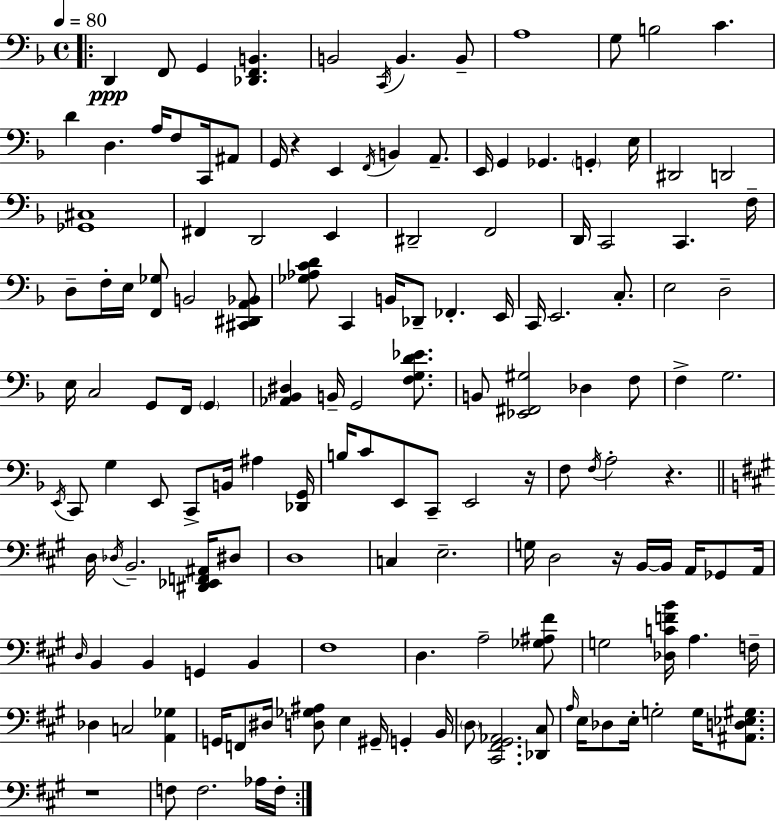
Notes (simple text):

D2/q F2/e G2/q [Db2,F2,B2]/q. B2/h {C2/s} B2/q. B2/e A3/w G3/e B3/h C4/q. D4/q D3/q. A3/s F3/e C2/s A#2/e G2/s R/q E2/q {F2/s} B2/q A2/e. E2/s G2/q Gb2/q. G2/q E3/s D#2/h D2/h [Gb2,C#3]/w F#2/q D2/h E2/q D#2/h F2/h D2/s C2/h C2/q. F3/s D3/e F3/s E3/s [F2,Gb3]/e B2/h [C#2,D#2,A2,Bb2]/e [Gb3,Ab3,C4,D4]/e C2/q B2/s Db2/e Fb2/q. E2/s C2/s E2/h. C3/e. E3/h D3/h E3/s C3/h G2/e F2/s G2/q [Ab2,Bb2,D#3]/q B2/s G2/h [F3,G3,D4,Eb4]/e. B2/e [Eb2,F#2,G#3]/h Db3/q F3/e F3/q G3/h. {E2/s} C2/e G3/q E2/e C2/e B2/s A#3/q [Db2,G2]/s B3/s C4/e E2/e C2/e E2/h R/s F3/e {F3/s} A3/h R/q. D3/s {Db3/s} B2/h. [D#2,Eb2,F2,A#2]/s D#3/e D3/w C3/q E3/h. G3/s D3/h R/s B2/s B2/s A2/s Gb2/e A2/s {D3/s} B2/q B2/q G2/q B2/q F#3/w D3/q. A3/h [Gb3,A#3,F#4]/e G3/h [Db3,C4,F4,B4]/s A3/q. F3/s Db3/q C3/h [A2,Gb3]/q G2/s F2/e D#3/s [D3,Gb3,A#3]/e E3/q G#2/s G2/q B2/s D3/e [C#2,F#2,G#2,Ab2]/h. [Db2,C#3]/e {A3/s} E3/s Db3/e E3/s G3/h G3/s [A#2,D3,Eb3,G#3]/e. R/w F3/e F3/h. Ab3/s F3/s